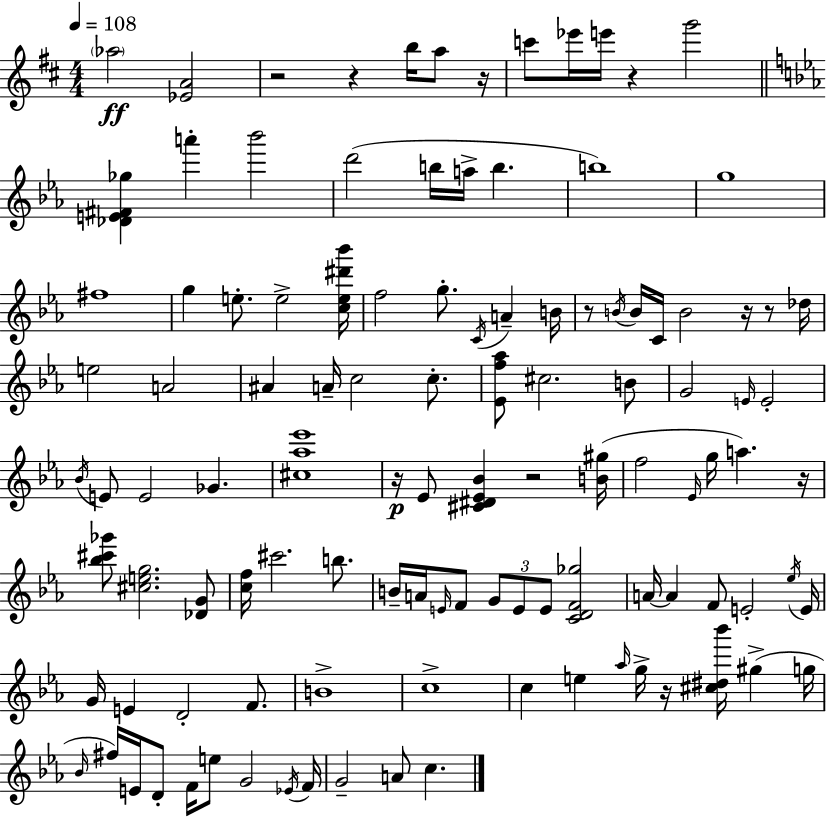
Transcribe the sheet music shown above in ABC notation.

X:1
T:
M:4/4
L:1/8
Q:1/4=108
K:D
!ff!_a4 [_E=A]4 | z4 z2 b/2 a z/2 | =c' _e'/2 =e'/2 z2 g'4 ||
K:Eb
[_D=E^F_g]2 .=a'2 b'4 | (d'4 =b/2 !accent!=a/2 =b3 | =b8) | g8 |
^f8 | g2 .=e3/2 !accent!=e4 [c=e^d'b']/2 | f4 .g3/2 {/C/2} !tenuto!=A2 =B/2 | z {/=B/2} =B/2 C/2 =B4 z/2 z _d/2 |
=e4 =A4 | ^A2 !tenuto!=A/2 c4 .c3/2 | [Efa] ^c6 =B | G4 {=E/2} .=E4 |
{/B/2} =E =E4 _G3 | [^cae']8 | !p!z/2 E [^C^DEB]2 z4 ([=B^g]/2 | f4 {E/2} g/2 =a3) z/2 |
[b^c'_g'] [^c=e=g]6 [_D=G] | [cf]/2 ^c'6 =b3/2 | !tenuto!=B/2 =A/2 {=E/2} F (3G =E =E [CDF_g]4 | =A/2- =A2 F .=E4 {/_e/2} =E/2 |
G/2 =E2 .D4 F3/2 | !accent!=B8 | !accent!c8 | c2 =e2 {a/2} !accent!g/2 z/2 [^c^db']/2 (!accent!^g2 =g/2 |
{B/2} ^f/2) =E/2 .D =F/2 =e G4 {/_E/2} =F/2 | !tenuto!G4 =A c3 |]